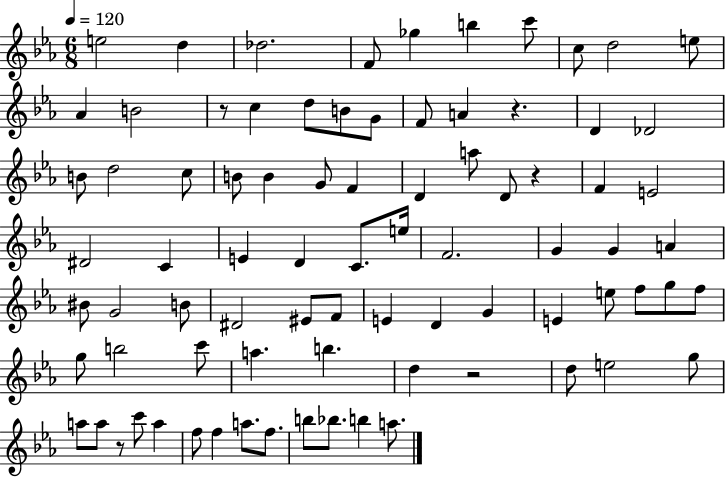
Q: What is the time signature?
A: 6/8